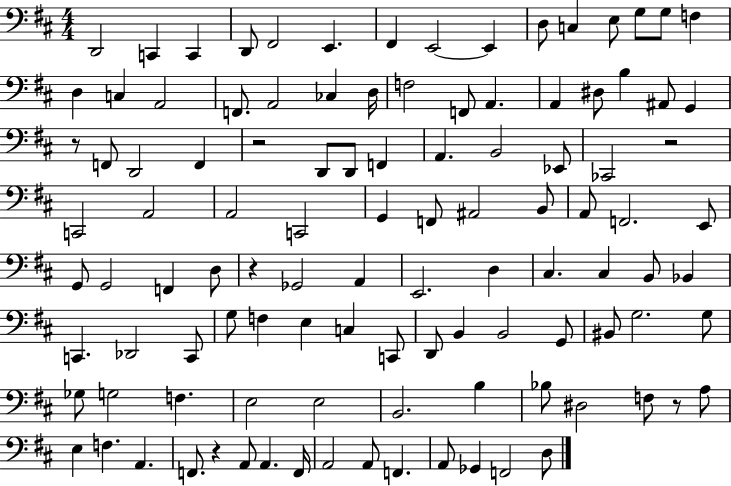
D2/h C2/q C2/q D2/e F#2/h E2/q. F#2/q E2/h E2/q D3/e C3/q E3/e G3/e G3/e F3/q D3/q C3/q A2/h F2/e. A2/h Cb3/q D3/s F3/h F2/e A2/q. A2/q D#3/e B3/q A#2/e G2/q R/e F2/e D2/h F2/q R/h D2/e D2/e F2/q A2/q. B2/h Eb2/e Cb2/h R/h C2/h A2/h A2/h C2/h G2/q F2/e A#2/h B2/e A2/e F2/h. E2/e G2/e G2/h F2/q D3/e R/q Gb2/h A2/q E2/h. D3/q C#3/q. C#3/q B2/e Bb2/q C2/q. Db2/h C2/e G3/e F3/q E3/q C3/q C2/e D2/e B2/q B2/h G2/e B#2/e G3/h. G3/e Gb3/e G3/h F3/q. E3/h E3/h B2/h. B3/q Bb3/e D#3/h F3/e R/e A3/e E3/q F3/q. A2/q. F2/e. R/q A2/e A2/q. F2/s A2/h A2/e F2/q. A2/e Gb2/q F2/h D3/e